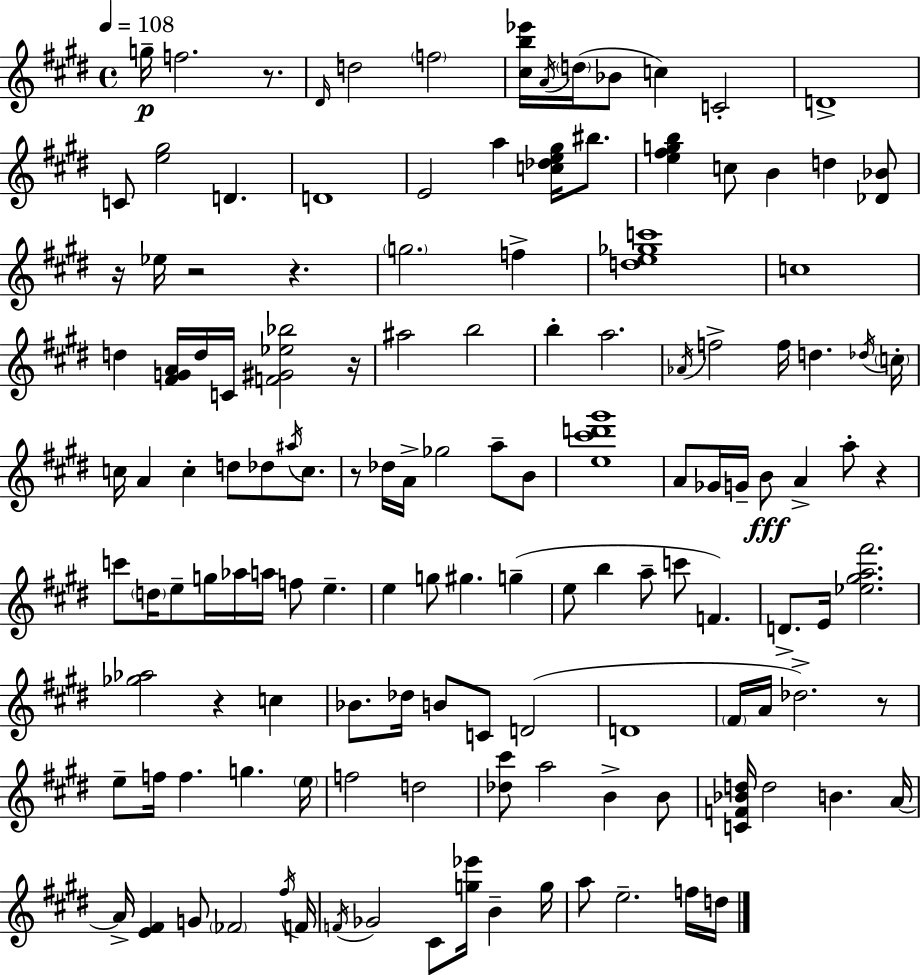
X:1
T:
M:C
L:1/8
Q:1/4=108
K:E
!p!!tenuto!=g/2 =f6 z3/2 | {D/2} =d4 =f4 | [cb_e']/2 {/A/2} (=d/2 _B =c2) .=C4 | !accent!=D8 |
=C [eg]4 =D3 | =D8 | E4 a2 [=c_deg]/2 ^b3/2 | [ef=gb]2 =c B2 =d2 [_D_B] |
z/2 _e/2 z4 z3 | =g6 !accent!=f2 | [=de_g=c']8 | =c8 |
=d2 [F=GA]/2 =d/2 =C/2 [=F^G_e_b]4 z/2 | ^a4 b4 | .b2 a6 | {/_A/2} !accent!=f4 =f/2 =d3 {/_d/2} .=c/2 |
=c/2 A2 .=c2 =d _d {/^a/2} =c3/2 | z _d/2 !accent!A/2 _g4 !tenuto!a B | [ec'=d'g']8 | A _G/2 !tenuto!=G/2 !fff!B !accent!A2 .a z2 |
=c' =d/2 !tenuto!e =g/2 _a/2 =a/2 =f !tenuto!e3 | e2 =g ^g3 (!tenuto!=g2 | e b2 !tenuto!a =c' =F3) | !accent!=D3/2 E/2 [_egaf']6 |
[_g_a]4 z2 =c2 | _B3/2 _d/2 =B =C (=D4 | =D8 | F/2 A/2 !accent!_d6) z |
!tenuto!e =f/2 =f3 =g3 e/2 | =f4 =d4 | [_dc'] a4 !accent!B2 B | [=C=F_B=d]/2 =d4 =B3 A/2- |
!accent!A/2 [EF]2 =G _F4 {/^f/2} =F/2 | {/=F/2} _G4 C [=g_e']/2 !tenuto!B2 =g/2 | a !tenuto!e6 =f/2 =d/2 |]